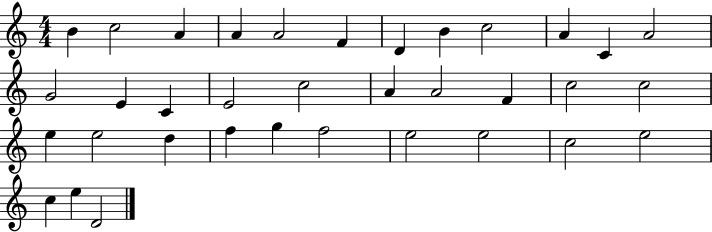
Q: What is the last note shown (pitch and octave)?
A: D4